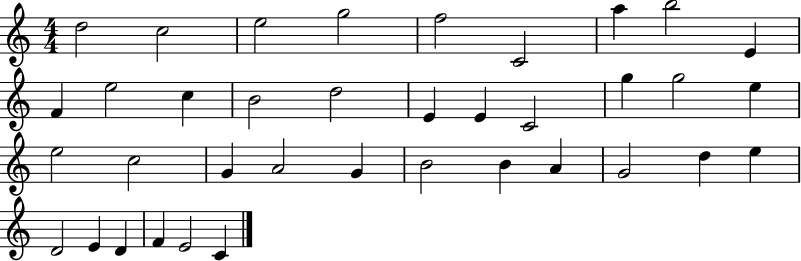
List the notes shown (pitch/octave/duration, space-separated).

D5/h C5/h E5/h G5/h F5/h C4/h A5/q B5/h E4/q F4/q E5/h C5/q B4/h D5/h E4/q E4/q C4/h G5/q G5/h E5/q E5/h C5/h G4/q A4/h G4/q B4/h B4/q A4/q G4/h D5/q E5/q D4/h E4/q D4/q F4/q E4/h C4/q